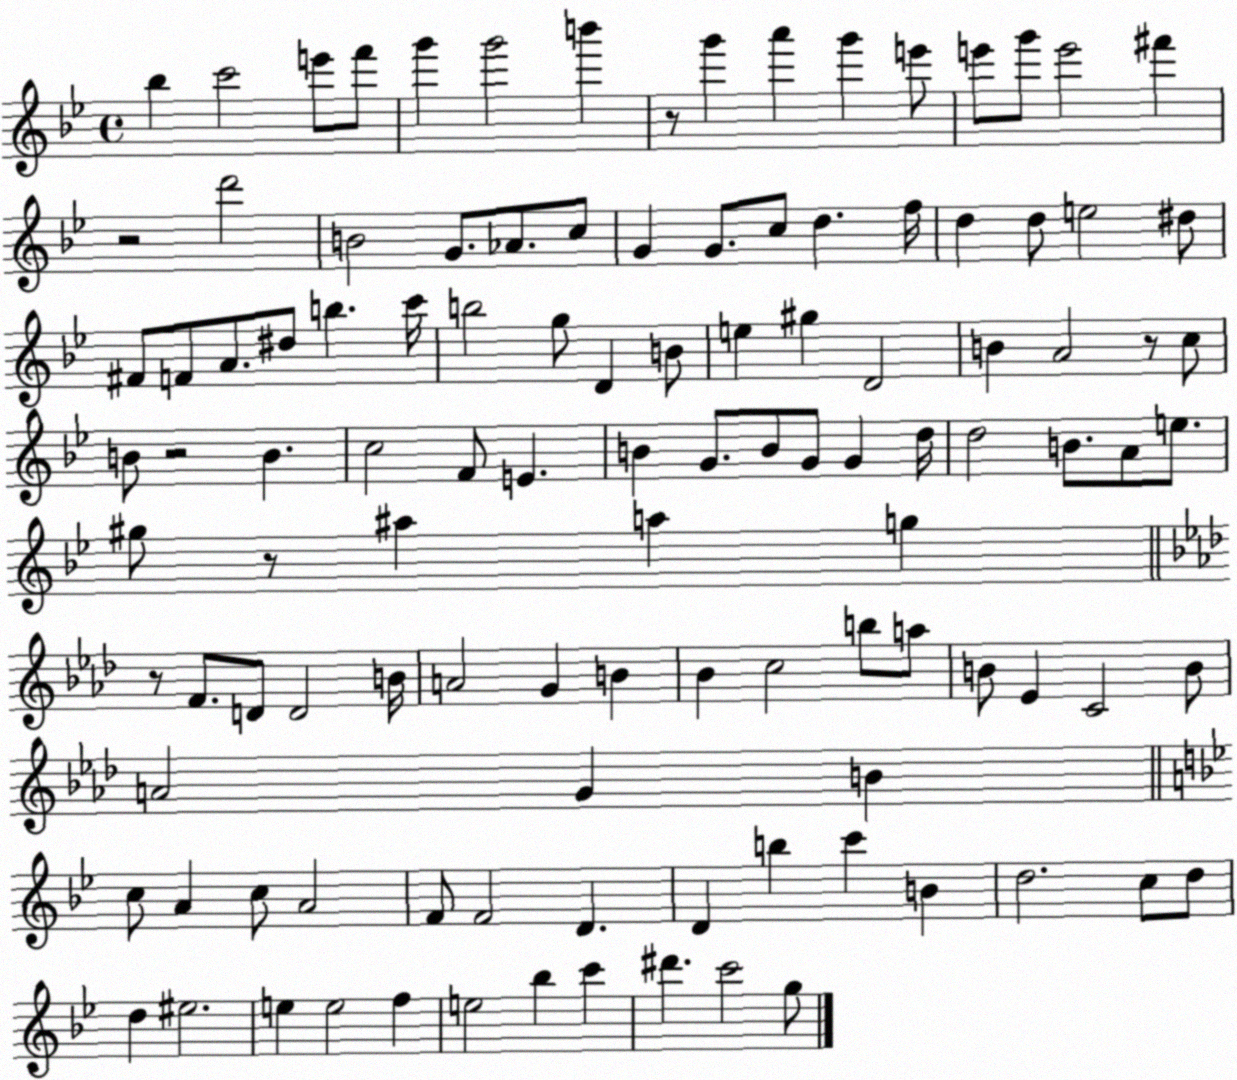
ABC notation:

X:1
T:
M:C
L:1/8
K:Bb
b2 c'4 =e' f' | g'2 g'4 =b'2 | z g'2 a'2 g'2 =e' | =e' g' =e'4 ^f'2 |
z4 d'4 | =B4 G3/2 _A3/2 c | G2 G3/2 c d3 f/2 | d2 d =e4 ^d |
^F =F A3/2 ^d =b3 c'/2 | =b4 g D2 =B | =e2 ^g2 D4 | =B2 A4 z c |
=B z4 =B3 | c4 F =E3 | =B2 G3/2 =B G G2 d/2 | d4 =B3/2 A =e3/2 |
^g z ^a2 =a2 =g2 ||
K:Fm
z F3/2 =D =D4 =B/2 | =A4 G2 =B2 | B2 c4 =b =a | =B E2 C4 =B |
=A4 G2 =B2 ||
K:Bb
c A2 c A4 | F F4 D3 | D2 =b2 c'2 =B2 | d6 c d |
d2 ^e6 | =e2 =e4 f2 | =e4 b2 c'2 | ^d'3 c'4 g |]